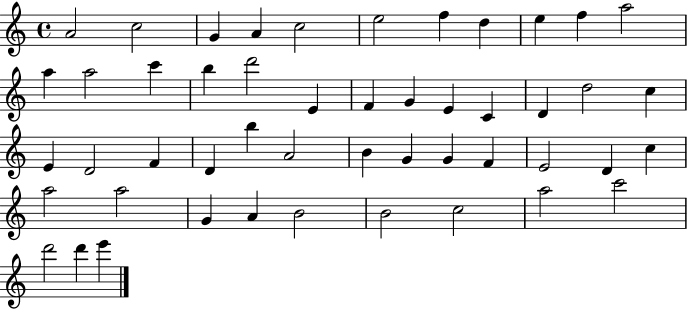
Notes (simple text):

A4/h C5/h G4/q A4/q C5/h E5/h F5/q D5/q E5/q F5/q A5/h A5/q A5/h C6/q B5/q D6/h E4/q F4/q G4/q E4/q C4/q D4/q D5/h C5/q E4/q D4/h F4/q D4/q B5/q A4/h B4/q G4/q G4/q F4/q E4/h D4/q C5/q A5/h A5/h G4/q A4/q B4/h B4/h C5/h A5/h C6/h D6/h D6/q E6/q